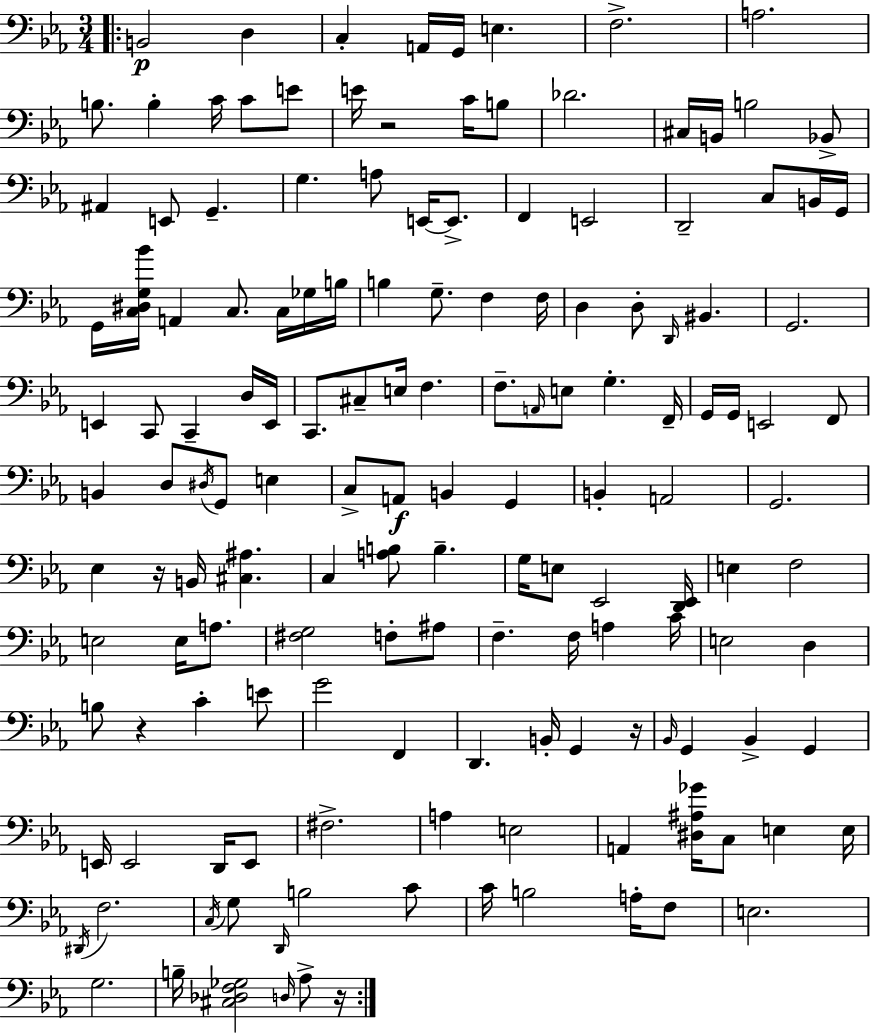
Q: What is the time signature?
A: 3/4